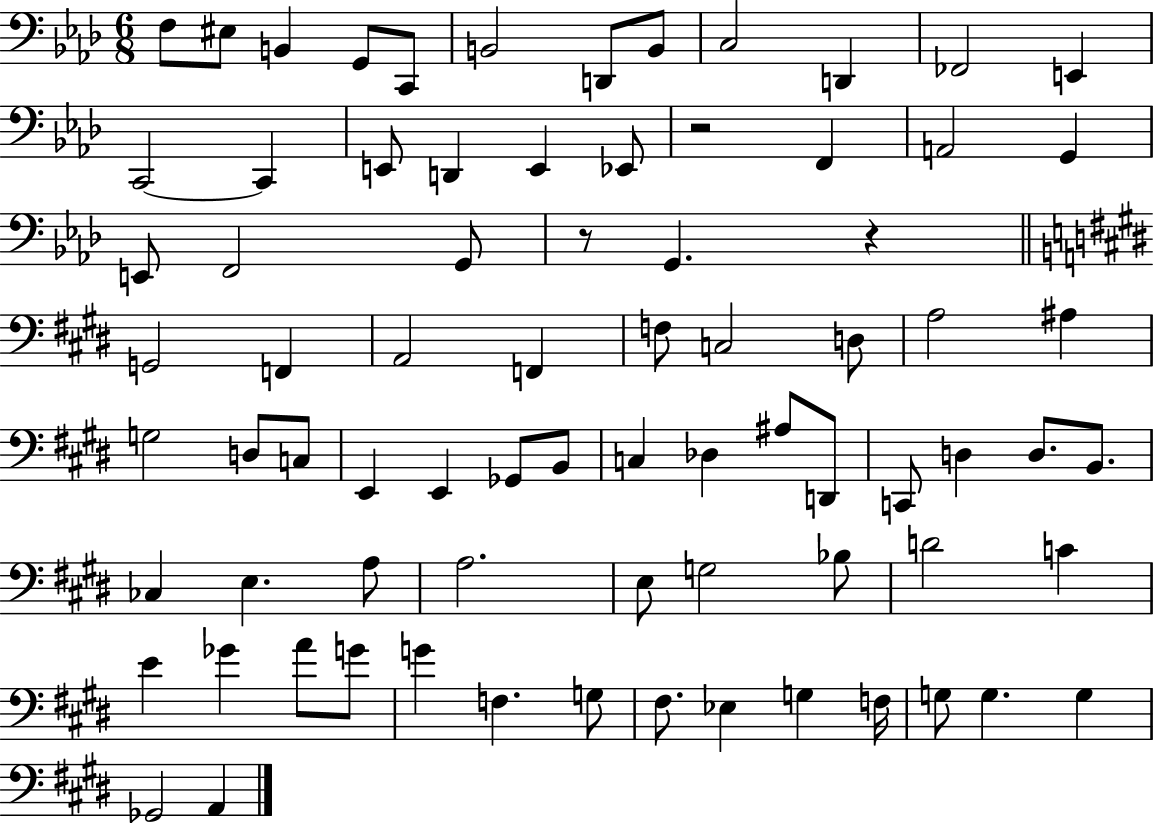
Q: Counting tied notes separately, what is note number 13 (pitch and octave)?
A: C2